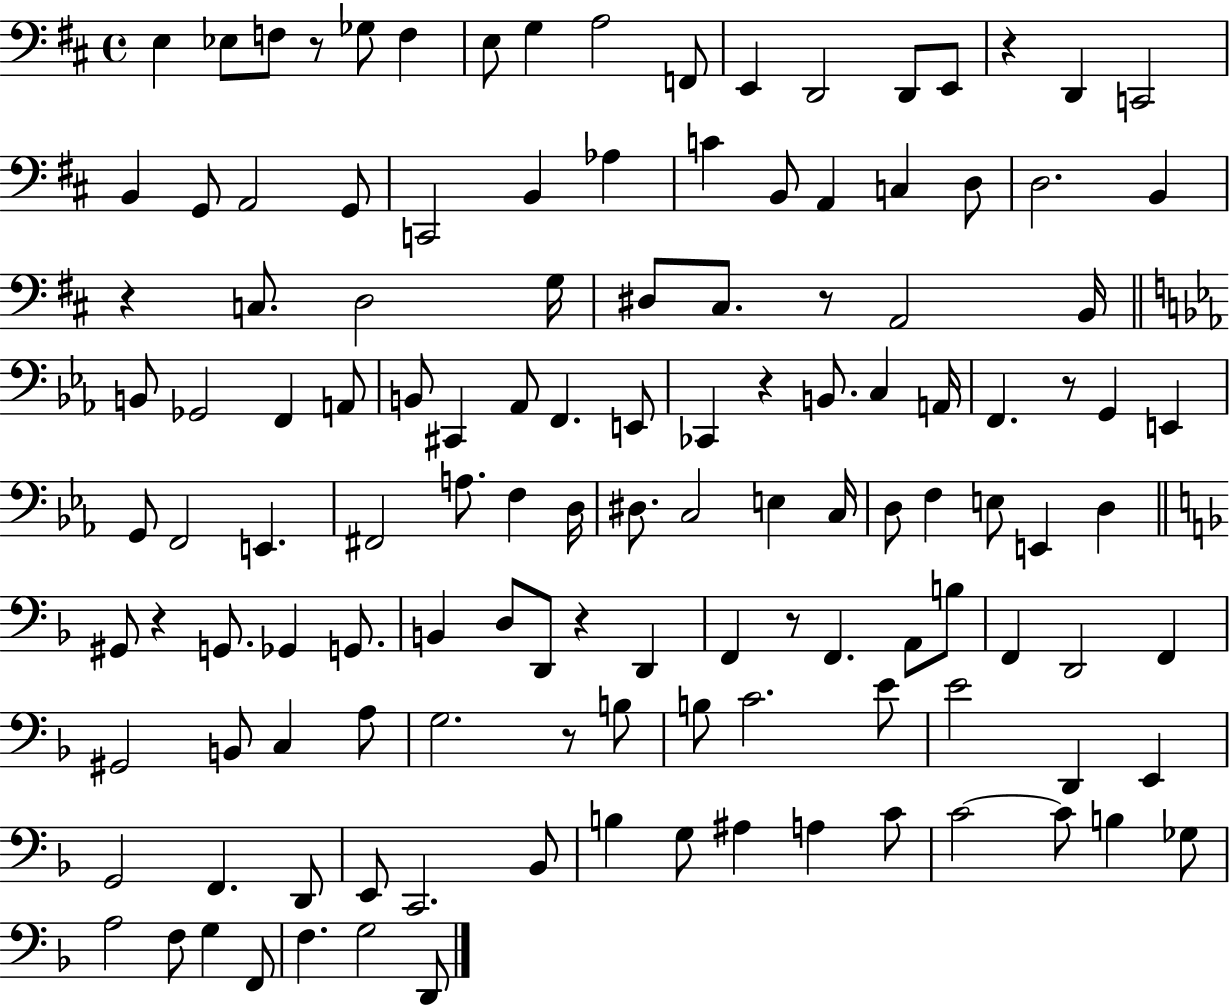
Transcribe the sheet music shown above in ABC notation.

X:1
T:
M:C
L:1/8
K:D clef=bass
E,2 _E, =F, z _G, =F,2 | E, G,2 A,4 =F,, | E,,2 D,,4 D,, E,, | z2 D,,2 =C,,4 |
B,,2 G,, A,,4 G,, | =C,,4 B,,2 _A,2 | =C2 B,, A,,2 =C,2 D, | D,6 B,,2 |
z2 =C,3/2 D,4 G,/2 | ^D, C,3/2 z A,,4 B,,/2 ||
K:Cm clef=bass
=B,, _G,,4 F,,2 =A,, | =B,, ^C,,2 A,, F,,3 =E,, | _C,,2 z2 =B,,3/2 =C,2 =A,,/2 | F,,3 z G,,2 =E,,2 |
G,, F,,4 =E,,3 | ^F,,4 =A,3/2 =F,2 D,/2 | ^D,3/2 C,4 =E,2 C,/2 | D, F,2 =E, =E,,2 D,2 ||
K:F clef=bass
^G,, z2 =G,,3/2 _G,,2 =G,,3/2 | =B,,2 D, D,, z2 D,,2 | F,,2 z F,,3 A,, =B, | F,,2 D,,4 F,,2 |
^G,,4 =B,, C,2 A, | G,6 z =B, | =B, C6 E | E4 D,,2 E,,2 |
G,,4 F,,3 D,, | E,, C,,6 B,, | =B,2 G, ^A,2 =A,2 C | C4- C =B,2 _G, |
A,4 F, G,2 F,, | F,3 G,4 D,, |]